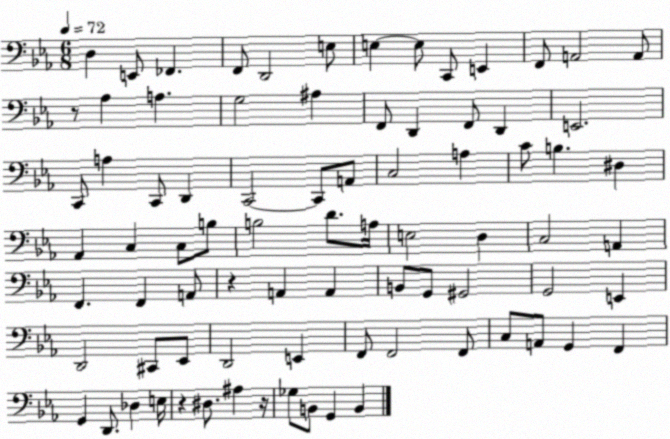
X:1
T:
M:6/8
L:1/8
Q:1/4=72
K:Eb clef=bass
D,2 =E,, _F,,3 | F,, D,,4 =E, | =E,2- =E, C,, =E,,2 | F,, =A,,4 =A,, |
z A,2 =A,3 | G,4 ^A,2 | F,, D,,2 F,, D,,2 | =E,,6 |
C,, =A,2 C,, D,,2 | C,,4- C,, =A,, | C,4 =A,2 | C =B,3 ^D,2 |
A,,2 C,2 C, =B, | =B,4 D3/2 =A,/2 | =E,4 D,2 | C,4 =A,,2 |
F,,3 F,,2 =A,, | z2 =A,,2 =A,,2 | =B,, G,, ^G,,4 | G,,4 =E,,2 |
D,,4 ^C,, E,, | D,,4 =E,,2 | F,, F,,4 F,, | C, =A,, G,,2 F,,2 |
G,,2 D,,3/2 _D,2 =E,/2 | z2 ^D,3/2 ^A,2 z/2 | _G, =B,, =G,,2 =B,,2 |]